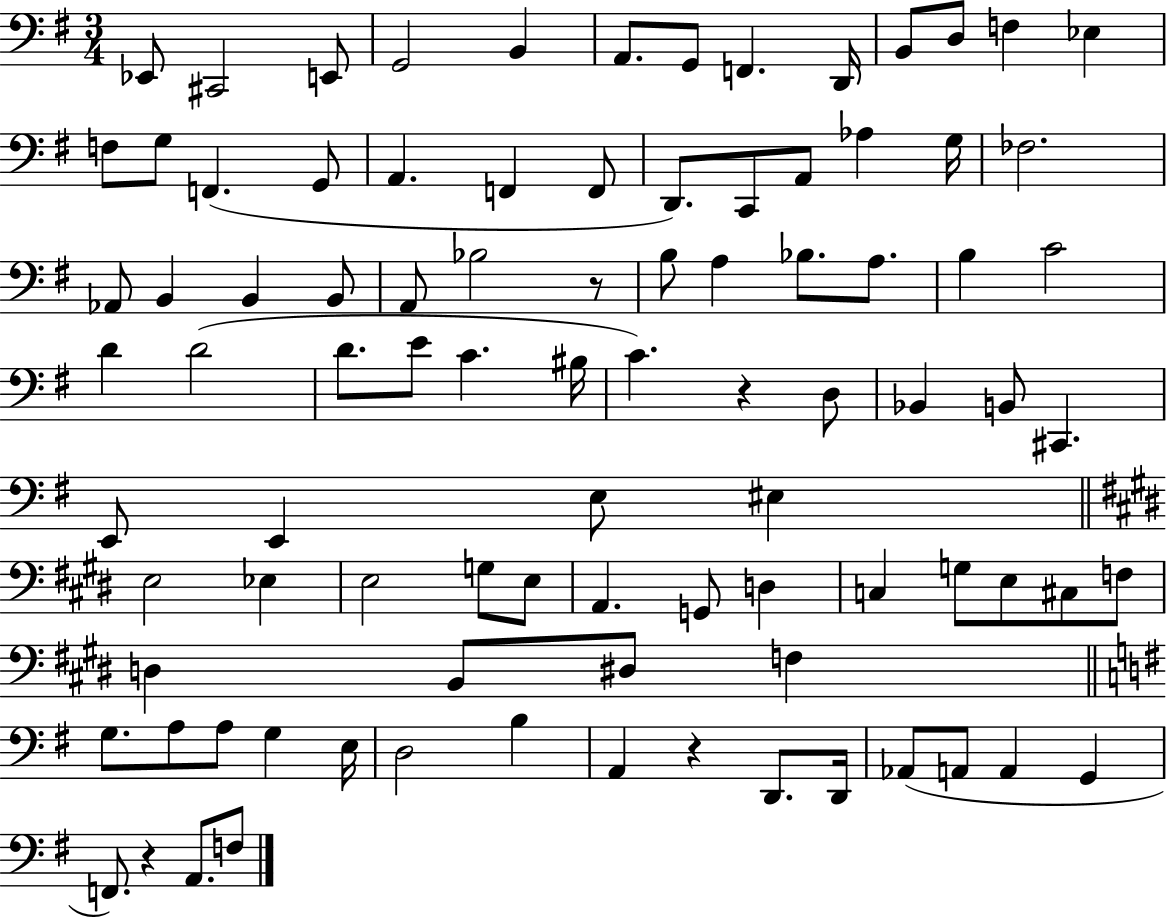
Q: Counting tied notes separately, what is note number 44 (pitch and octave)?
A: B#3